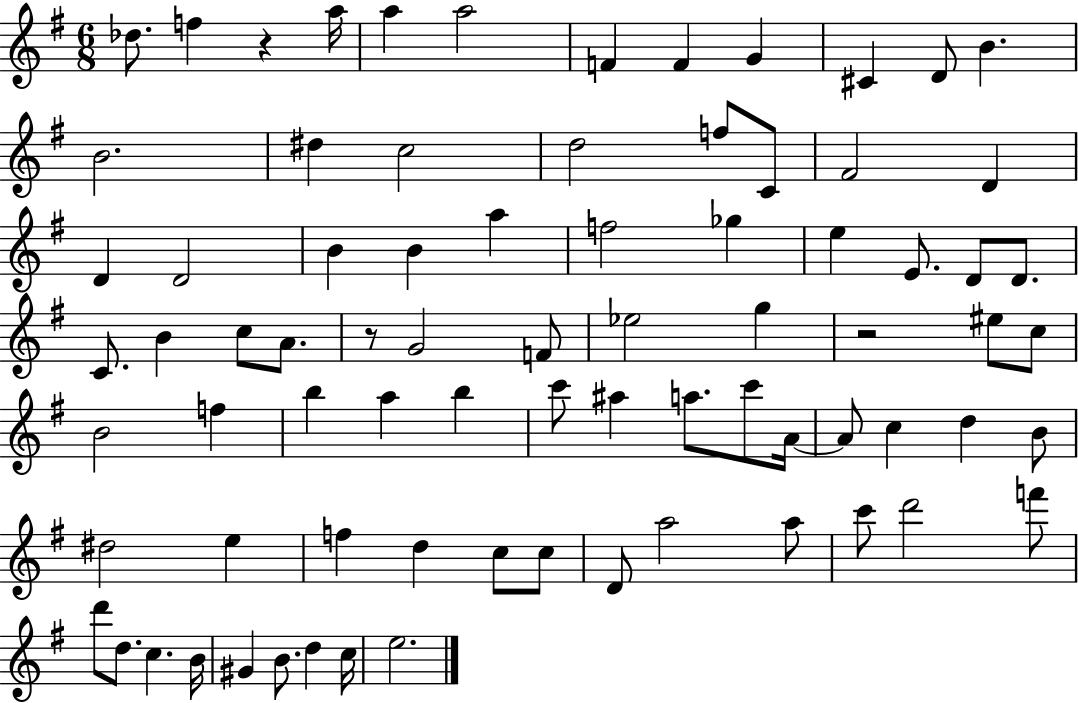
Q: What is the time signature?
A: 6/8